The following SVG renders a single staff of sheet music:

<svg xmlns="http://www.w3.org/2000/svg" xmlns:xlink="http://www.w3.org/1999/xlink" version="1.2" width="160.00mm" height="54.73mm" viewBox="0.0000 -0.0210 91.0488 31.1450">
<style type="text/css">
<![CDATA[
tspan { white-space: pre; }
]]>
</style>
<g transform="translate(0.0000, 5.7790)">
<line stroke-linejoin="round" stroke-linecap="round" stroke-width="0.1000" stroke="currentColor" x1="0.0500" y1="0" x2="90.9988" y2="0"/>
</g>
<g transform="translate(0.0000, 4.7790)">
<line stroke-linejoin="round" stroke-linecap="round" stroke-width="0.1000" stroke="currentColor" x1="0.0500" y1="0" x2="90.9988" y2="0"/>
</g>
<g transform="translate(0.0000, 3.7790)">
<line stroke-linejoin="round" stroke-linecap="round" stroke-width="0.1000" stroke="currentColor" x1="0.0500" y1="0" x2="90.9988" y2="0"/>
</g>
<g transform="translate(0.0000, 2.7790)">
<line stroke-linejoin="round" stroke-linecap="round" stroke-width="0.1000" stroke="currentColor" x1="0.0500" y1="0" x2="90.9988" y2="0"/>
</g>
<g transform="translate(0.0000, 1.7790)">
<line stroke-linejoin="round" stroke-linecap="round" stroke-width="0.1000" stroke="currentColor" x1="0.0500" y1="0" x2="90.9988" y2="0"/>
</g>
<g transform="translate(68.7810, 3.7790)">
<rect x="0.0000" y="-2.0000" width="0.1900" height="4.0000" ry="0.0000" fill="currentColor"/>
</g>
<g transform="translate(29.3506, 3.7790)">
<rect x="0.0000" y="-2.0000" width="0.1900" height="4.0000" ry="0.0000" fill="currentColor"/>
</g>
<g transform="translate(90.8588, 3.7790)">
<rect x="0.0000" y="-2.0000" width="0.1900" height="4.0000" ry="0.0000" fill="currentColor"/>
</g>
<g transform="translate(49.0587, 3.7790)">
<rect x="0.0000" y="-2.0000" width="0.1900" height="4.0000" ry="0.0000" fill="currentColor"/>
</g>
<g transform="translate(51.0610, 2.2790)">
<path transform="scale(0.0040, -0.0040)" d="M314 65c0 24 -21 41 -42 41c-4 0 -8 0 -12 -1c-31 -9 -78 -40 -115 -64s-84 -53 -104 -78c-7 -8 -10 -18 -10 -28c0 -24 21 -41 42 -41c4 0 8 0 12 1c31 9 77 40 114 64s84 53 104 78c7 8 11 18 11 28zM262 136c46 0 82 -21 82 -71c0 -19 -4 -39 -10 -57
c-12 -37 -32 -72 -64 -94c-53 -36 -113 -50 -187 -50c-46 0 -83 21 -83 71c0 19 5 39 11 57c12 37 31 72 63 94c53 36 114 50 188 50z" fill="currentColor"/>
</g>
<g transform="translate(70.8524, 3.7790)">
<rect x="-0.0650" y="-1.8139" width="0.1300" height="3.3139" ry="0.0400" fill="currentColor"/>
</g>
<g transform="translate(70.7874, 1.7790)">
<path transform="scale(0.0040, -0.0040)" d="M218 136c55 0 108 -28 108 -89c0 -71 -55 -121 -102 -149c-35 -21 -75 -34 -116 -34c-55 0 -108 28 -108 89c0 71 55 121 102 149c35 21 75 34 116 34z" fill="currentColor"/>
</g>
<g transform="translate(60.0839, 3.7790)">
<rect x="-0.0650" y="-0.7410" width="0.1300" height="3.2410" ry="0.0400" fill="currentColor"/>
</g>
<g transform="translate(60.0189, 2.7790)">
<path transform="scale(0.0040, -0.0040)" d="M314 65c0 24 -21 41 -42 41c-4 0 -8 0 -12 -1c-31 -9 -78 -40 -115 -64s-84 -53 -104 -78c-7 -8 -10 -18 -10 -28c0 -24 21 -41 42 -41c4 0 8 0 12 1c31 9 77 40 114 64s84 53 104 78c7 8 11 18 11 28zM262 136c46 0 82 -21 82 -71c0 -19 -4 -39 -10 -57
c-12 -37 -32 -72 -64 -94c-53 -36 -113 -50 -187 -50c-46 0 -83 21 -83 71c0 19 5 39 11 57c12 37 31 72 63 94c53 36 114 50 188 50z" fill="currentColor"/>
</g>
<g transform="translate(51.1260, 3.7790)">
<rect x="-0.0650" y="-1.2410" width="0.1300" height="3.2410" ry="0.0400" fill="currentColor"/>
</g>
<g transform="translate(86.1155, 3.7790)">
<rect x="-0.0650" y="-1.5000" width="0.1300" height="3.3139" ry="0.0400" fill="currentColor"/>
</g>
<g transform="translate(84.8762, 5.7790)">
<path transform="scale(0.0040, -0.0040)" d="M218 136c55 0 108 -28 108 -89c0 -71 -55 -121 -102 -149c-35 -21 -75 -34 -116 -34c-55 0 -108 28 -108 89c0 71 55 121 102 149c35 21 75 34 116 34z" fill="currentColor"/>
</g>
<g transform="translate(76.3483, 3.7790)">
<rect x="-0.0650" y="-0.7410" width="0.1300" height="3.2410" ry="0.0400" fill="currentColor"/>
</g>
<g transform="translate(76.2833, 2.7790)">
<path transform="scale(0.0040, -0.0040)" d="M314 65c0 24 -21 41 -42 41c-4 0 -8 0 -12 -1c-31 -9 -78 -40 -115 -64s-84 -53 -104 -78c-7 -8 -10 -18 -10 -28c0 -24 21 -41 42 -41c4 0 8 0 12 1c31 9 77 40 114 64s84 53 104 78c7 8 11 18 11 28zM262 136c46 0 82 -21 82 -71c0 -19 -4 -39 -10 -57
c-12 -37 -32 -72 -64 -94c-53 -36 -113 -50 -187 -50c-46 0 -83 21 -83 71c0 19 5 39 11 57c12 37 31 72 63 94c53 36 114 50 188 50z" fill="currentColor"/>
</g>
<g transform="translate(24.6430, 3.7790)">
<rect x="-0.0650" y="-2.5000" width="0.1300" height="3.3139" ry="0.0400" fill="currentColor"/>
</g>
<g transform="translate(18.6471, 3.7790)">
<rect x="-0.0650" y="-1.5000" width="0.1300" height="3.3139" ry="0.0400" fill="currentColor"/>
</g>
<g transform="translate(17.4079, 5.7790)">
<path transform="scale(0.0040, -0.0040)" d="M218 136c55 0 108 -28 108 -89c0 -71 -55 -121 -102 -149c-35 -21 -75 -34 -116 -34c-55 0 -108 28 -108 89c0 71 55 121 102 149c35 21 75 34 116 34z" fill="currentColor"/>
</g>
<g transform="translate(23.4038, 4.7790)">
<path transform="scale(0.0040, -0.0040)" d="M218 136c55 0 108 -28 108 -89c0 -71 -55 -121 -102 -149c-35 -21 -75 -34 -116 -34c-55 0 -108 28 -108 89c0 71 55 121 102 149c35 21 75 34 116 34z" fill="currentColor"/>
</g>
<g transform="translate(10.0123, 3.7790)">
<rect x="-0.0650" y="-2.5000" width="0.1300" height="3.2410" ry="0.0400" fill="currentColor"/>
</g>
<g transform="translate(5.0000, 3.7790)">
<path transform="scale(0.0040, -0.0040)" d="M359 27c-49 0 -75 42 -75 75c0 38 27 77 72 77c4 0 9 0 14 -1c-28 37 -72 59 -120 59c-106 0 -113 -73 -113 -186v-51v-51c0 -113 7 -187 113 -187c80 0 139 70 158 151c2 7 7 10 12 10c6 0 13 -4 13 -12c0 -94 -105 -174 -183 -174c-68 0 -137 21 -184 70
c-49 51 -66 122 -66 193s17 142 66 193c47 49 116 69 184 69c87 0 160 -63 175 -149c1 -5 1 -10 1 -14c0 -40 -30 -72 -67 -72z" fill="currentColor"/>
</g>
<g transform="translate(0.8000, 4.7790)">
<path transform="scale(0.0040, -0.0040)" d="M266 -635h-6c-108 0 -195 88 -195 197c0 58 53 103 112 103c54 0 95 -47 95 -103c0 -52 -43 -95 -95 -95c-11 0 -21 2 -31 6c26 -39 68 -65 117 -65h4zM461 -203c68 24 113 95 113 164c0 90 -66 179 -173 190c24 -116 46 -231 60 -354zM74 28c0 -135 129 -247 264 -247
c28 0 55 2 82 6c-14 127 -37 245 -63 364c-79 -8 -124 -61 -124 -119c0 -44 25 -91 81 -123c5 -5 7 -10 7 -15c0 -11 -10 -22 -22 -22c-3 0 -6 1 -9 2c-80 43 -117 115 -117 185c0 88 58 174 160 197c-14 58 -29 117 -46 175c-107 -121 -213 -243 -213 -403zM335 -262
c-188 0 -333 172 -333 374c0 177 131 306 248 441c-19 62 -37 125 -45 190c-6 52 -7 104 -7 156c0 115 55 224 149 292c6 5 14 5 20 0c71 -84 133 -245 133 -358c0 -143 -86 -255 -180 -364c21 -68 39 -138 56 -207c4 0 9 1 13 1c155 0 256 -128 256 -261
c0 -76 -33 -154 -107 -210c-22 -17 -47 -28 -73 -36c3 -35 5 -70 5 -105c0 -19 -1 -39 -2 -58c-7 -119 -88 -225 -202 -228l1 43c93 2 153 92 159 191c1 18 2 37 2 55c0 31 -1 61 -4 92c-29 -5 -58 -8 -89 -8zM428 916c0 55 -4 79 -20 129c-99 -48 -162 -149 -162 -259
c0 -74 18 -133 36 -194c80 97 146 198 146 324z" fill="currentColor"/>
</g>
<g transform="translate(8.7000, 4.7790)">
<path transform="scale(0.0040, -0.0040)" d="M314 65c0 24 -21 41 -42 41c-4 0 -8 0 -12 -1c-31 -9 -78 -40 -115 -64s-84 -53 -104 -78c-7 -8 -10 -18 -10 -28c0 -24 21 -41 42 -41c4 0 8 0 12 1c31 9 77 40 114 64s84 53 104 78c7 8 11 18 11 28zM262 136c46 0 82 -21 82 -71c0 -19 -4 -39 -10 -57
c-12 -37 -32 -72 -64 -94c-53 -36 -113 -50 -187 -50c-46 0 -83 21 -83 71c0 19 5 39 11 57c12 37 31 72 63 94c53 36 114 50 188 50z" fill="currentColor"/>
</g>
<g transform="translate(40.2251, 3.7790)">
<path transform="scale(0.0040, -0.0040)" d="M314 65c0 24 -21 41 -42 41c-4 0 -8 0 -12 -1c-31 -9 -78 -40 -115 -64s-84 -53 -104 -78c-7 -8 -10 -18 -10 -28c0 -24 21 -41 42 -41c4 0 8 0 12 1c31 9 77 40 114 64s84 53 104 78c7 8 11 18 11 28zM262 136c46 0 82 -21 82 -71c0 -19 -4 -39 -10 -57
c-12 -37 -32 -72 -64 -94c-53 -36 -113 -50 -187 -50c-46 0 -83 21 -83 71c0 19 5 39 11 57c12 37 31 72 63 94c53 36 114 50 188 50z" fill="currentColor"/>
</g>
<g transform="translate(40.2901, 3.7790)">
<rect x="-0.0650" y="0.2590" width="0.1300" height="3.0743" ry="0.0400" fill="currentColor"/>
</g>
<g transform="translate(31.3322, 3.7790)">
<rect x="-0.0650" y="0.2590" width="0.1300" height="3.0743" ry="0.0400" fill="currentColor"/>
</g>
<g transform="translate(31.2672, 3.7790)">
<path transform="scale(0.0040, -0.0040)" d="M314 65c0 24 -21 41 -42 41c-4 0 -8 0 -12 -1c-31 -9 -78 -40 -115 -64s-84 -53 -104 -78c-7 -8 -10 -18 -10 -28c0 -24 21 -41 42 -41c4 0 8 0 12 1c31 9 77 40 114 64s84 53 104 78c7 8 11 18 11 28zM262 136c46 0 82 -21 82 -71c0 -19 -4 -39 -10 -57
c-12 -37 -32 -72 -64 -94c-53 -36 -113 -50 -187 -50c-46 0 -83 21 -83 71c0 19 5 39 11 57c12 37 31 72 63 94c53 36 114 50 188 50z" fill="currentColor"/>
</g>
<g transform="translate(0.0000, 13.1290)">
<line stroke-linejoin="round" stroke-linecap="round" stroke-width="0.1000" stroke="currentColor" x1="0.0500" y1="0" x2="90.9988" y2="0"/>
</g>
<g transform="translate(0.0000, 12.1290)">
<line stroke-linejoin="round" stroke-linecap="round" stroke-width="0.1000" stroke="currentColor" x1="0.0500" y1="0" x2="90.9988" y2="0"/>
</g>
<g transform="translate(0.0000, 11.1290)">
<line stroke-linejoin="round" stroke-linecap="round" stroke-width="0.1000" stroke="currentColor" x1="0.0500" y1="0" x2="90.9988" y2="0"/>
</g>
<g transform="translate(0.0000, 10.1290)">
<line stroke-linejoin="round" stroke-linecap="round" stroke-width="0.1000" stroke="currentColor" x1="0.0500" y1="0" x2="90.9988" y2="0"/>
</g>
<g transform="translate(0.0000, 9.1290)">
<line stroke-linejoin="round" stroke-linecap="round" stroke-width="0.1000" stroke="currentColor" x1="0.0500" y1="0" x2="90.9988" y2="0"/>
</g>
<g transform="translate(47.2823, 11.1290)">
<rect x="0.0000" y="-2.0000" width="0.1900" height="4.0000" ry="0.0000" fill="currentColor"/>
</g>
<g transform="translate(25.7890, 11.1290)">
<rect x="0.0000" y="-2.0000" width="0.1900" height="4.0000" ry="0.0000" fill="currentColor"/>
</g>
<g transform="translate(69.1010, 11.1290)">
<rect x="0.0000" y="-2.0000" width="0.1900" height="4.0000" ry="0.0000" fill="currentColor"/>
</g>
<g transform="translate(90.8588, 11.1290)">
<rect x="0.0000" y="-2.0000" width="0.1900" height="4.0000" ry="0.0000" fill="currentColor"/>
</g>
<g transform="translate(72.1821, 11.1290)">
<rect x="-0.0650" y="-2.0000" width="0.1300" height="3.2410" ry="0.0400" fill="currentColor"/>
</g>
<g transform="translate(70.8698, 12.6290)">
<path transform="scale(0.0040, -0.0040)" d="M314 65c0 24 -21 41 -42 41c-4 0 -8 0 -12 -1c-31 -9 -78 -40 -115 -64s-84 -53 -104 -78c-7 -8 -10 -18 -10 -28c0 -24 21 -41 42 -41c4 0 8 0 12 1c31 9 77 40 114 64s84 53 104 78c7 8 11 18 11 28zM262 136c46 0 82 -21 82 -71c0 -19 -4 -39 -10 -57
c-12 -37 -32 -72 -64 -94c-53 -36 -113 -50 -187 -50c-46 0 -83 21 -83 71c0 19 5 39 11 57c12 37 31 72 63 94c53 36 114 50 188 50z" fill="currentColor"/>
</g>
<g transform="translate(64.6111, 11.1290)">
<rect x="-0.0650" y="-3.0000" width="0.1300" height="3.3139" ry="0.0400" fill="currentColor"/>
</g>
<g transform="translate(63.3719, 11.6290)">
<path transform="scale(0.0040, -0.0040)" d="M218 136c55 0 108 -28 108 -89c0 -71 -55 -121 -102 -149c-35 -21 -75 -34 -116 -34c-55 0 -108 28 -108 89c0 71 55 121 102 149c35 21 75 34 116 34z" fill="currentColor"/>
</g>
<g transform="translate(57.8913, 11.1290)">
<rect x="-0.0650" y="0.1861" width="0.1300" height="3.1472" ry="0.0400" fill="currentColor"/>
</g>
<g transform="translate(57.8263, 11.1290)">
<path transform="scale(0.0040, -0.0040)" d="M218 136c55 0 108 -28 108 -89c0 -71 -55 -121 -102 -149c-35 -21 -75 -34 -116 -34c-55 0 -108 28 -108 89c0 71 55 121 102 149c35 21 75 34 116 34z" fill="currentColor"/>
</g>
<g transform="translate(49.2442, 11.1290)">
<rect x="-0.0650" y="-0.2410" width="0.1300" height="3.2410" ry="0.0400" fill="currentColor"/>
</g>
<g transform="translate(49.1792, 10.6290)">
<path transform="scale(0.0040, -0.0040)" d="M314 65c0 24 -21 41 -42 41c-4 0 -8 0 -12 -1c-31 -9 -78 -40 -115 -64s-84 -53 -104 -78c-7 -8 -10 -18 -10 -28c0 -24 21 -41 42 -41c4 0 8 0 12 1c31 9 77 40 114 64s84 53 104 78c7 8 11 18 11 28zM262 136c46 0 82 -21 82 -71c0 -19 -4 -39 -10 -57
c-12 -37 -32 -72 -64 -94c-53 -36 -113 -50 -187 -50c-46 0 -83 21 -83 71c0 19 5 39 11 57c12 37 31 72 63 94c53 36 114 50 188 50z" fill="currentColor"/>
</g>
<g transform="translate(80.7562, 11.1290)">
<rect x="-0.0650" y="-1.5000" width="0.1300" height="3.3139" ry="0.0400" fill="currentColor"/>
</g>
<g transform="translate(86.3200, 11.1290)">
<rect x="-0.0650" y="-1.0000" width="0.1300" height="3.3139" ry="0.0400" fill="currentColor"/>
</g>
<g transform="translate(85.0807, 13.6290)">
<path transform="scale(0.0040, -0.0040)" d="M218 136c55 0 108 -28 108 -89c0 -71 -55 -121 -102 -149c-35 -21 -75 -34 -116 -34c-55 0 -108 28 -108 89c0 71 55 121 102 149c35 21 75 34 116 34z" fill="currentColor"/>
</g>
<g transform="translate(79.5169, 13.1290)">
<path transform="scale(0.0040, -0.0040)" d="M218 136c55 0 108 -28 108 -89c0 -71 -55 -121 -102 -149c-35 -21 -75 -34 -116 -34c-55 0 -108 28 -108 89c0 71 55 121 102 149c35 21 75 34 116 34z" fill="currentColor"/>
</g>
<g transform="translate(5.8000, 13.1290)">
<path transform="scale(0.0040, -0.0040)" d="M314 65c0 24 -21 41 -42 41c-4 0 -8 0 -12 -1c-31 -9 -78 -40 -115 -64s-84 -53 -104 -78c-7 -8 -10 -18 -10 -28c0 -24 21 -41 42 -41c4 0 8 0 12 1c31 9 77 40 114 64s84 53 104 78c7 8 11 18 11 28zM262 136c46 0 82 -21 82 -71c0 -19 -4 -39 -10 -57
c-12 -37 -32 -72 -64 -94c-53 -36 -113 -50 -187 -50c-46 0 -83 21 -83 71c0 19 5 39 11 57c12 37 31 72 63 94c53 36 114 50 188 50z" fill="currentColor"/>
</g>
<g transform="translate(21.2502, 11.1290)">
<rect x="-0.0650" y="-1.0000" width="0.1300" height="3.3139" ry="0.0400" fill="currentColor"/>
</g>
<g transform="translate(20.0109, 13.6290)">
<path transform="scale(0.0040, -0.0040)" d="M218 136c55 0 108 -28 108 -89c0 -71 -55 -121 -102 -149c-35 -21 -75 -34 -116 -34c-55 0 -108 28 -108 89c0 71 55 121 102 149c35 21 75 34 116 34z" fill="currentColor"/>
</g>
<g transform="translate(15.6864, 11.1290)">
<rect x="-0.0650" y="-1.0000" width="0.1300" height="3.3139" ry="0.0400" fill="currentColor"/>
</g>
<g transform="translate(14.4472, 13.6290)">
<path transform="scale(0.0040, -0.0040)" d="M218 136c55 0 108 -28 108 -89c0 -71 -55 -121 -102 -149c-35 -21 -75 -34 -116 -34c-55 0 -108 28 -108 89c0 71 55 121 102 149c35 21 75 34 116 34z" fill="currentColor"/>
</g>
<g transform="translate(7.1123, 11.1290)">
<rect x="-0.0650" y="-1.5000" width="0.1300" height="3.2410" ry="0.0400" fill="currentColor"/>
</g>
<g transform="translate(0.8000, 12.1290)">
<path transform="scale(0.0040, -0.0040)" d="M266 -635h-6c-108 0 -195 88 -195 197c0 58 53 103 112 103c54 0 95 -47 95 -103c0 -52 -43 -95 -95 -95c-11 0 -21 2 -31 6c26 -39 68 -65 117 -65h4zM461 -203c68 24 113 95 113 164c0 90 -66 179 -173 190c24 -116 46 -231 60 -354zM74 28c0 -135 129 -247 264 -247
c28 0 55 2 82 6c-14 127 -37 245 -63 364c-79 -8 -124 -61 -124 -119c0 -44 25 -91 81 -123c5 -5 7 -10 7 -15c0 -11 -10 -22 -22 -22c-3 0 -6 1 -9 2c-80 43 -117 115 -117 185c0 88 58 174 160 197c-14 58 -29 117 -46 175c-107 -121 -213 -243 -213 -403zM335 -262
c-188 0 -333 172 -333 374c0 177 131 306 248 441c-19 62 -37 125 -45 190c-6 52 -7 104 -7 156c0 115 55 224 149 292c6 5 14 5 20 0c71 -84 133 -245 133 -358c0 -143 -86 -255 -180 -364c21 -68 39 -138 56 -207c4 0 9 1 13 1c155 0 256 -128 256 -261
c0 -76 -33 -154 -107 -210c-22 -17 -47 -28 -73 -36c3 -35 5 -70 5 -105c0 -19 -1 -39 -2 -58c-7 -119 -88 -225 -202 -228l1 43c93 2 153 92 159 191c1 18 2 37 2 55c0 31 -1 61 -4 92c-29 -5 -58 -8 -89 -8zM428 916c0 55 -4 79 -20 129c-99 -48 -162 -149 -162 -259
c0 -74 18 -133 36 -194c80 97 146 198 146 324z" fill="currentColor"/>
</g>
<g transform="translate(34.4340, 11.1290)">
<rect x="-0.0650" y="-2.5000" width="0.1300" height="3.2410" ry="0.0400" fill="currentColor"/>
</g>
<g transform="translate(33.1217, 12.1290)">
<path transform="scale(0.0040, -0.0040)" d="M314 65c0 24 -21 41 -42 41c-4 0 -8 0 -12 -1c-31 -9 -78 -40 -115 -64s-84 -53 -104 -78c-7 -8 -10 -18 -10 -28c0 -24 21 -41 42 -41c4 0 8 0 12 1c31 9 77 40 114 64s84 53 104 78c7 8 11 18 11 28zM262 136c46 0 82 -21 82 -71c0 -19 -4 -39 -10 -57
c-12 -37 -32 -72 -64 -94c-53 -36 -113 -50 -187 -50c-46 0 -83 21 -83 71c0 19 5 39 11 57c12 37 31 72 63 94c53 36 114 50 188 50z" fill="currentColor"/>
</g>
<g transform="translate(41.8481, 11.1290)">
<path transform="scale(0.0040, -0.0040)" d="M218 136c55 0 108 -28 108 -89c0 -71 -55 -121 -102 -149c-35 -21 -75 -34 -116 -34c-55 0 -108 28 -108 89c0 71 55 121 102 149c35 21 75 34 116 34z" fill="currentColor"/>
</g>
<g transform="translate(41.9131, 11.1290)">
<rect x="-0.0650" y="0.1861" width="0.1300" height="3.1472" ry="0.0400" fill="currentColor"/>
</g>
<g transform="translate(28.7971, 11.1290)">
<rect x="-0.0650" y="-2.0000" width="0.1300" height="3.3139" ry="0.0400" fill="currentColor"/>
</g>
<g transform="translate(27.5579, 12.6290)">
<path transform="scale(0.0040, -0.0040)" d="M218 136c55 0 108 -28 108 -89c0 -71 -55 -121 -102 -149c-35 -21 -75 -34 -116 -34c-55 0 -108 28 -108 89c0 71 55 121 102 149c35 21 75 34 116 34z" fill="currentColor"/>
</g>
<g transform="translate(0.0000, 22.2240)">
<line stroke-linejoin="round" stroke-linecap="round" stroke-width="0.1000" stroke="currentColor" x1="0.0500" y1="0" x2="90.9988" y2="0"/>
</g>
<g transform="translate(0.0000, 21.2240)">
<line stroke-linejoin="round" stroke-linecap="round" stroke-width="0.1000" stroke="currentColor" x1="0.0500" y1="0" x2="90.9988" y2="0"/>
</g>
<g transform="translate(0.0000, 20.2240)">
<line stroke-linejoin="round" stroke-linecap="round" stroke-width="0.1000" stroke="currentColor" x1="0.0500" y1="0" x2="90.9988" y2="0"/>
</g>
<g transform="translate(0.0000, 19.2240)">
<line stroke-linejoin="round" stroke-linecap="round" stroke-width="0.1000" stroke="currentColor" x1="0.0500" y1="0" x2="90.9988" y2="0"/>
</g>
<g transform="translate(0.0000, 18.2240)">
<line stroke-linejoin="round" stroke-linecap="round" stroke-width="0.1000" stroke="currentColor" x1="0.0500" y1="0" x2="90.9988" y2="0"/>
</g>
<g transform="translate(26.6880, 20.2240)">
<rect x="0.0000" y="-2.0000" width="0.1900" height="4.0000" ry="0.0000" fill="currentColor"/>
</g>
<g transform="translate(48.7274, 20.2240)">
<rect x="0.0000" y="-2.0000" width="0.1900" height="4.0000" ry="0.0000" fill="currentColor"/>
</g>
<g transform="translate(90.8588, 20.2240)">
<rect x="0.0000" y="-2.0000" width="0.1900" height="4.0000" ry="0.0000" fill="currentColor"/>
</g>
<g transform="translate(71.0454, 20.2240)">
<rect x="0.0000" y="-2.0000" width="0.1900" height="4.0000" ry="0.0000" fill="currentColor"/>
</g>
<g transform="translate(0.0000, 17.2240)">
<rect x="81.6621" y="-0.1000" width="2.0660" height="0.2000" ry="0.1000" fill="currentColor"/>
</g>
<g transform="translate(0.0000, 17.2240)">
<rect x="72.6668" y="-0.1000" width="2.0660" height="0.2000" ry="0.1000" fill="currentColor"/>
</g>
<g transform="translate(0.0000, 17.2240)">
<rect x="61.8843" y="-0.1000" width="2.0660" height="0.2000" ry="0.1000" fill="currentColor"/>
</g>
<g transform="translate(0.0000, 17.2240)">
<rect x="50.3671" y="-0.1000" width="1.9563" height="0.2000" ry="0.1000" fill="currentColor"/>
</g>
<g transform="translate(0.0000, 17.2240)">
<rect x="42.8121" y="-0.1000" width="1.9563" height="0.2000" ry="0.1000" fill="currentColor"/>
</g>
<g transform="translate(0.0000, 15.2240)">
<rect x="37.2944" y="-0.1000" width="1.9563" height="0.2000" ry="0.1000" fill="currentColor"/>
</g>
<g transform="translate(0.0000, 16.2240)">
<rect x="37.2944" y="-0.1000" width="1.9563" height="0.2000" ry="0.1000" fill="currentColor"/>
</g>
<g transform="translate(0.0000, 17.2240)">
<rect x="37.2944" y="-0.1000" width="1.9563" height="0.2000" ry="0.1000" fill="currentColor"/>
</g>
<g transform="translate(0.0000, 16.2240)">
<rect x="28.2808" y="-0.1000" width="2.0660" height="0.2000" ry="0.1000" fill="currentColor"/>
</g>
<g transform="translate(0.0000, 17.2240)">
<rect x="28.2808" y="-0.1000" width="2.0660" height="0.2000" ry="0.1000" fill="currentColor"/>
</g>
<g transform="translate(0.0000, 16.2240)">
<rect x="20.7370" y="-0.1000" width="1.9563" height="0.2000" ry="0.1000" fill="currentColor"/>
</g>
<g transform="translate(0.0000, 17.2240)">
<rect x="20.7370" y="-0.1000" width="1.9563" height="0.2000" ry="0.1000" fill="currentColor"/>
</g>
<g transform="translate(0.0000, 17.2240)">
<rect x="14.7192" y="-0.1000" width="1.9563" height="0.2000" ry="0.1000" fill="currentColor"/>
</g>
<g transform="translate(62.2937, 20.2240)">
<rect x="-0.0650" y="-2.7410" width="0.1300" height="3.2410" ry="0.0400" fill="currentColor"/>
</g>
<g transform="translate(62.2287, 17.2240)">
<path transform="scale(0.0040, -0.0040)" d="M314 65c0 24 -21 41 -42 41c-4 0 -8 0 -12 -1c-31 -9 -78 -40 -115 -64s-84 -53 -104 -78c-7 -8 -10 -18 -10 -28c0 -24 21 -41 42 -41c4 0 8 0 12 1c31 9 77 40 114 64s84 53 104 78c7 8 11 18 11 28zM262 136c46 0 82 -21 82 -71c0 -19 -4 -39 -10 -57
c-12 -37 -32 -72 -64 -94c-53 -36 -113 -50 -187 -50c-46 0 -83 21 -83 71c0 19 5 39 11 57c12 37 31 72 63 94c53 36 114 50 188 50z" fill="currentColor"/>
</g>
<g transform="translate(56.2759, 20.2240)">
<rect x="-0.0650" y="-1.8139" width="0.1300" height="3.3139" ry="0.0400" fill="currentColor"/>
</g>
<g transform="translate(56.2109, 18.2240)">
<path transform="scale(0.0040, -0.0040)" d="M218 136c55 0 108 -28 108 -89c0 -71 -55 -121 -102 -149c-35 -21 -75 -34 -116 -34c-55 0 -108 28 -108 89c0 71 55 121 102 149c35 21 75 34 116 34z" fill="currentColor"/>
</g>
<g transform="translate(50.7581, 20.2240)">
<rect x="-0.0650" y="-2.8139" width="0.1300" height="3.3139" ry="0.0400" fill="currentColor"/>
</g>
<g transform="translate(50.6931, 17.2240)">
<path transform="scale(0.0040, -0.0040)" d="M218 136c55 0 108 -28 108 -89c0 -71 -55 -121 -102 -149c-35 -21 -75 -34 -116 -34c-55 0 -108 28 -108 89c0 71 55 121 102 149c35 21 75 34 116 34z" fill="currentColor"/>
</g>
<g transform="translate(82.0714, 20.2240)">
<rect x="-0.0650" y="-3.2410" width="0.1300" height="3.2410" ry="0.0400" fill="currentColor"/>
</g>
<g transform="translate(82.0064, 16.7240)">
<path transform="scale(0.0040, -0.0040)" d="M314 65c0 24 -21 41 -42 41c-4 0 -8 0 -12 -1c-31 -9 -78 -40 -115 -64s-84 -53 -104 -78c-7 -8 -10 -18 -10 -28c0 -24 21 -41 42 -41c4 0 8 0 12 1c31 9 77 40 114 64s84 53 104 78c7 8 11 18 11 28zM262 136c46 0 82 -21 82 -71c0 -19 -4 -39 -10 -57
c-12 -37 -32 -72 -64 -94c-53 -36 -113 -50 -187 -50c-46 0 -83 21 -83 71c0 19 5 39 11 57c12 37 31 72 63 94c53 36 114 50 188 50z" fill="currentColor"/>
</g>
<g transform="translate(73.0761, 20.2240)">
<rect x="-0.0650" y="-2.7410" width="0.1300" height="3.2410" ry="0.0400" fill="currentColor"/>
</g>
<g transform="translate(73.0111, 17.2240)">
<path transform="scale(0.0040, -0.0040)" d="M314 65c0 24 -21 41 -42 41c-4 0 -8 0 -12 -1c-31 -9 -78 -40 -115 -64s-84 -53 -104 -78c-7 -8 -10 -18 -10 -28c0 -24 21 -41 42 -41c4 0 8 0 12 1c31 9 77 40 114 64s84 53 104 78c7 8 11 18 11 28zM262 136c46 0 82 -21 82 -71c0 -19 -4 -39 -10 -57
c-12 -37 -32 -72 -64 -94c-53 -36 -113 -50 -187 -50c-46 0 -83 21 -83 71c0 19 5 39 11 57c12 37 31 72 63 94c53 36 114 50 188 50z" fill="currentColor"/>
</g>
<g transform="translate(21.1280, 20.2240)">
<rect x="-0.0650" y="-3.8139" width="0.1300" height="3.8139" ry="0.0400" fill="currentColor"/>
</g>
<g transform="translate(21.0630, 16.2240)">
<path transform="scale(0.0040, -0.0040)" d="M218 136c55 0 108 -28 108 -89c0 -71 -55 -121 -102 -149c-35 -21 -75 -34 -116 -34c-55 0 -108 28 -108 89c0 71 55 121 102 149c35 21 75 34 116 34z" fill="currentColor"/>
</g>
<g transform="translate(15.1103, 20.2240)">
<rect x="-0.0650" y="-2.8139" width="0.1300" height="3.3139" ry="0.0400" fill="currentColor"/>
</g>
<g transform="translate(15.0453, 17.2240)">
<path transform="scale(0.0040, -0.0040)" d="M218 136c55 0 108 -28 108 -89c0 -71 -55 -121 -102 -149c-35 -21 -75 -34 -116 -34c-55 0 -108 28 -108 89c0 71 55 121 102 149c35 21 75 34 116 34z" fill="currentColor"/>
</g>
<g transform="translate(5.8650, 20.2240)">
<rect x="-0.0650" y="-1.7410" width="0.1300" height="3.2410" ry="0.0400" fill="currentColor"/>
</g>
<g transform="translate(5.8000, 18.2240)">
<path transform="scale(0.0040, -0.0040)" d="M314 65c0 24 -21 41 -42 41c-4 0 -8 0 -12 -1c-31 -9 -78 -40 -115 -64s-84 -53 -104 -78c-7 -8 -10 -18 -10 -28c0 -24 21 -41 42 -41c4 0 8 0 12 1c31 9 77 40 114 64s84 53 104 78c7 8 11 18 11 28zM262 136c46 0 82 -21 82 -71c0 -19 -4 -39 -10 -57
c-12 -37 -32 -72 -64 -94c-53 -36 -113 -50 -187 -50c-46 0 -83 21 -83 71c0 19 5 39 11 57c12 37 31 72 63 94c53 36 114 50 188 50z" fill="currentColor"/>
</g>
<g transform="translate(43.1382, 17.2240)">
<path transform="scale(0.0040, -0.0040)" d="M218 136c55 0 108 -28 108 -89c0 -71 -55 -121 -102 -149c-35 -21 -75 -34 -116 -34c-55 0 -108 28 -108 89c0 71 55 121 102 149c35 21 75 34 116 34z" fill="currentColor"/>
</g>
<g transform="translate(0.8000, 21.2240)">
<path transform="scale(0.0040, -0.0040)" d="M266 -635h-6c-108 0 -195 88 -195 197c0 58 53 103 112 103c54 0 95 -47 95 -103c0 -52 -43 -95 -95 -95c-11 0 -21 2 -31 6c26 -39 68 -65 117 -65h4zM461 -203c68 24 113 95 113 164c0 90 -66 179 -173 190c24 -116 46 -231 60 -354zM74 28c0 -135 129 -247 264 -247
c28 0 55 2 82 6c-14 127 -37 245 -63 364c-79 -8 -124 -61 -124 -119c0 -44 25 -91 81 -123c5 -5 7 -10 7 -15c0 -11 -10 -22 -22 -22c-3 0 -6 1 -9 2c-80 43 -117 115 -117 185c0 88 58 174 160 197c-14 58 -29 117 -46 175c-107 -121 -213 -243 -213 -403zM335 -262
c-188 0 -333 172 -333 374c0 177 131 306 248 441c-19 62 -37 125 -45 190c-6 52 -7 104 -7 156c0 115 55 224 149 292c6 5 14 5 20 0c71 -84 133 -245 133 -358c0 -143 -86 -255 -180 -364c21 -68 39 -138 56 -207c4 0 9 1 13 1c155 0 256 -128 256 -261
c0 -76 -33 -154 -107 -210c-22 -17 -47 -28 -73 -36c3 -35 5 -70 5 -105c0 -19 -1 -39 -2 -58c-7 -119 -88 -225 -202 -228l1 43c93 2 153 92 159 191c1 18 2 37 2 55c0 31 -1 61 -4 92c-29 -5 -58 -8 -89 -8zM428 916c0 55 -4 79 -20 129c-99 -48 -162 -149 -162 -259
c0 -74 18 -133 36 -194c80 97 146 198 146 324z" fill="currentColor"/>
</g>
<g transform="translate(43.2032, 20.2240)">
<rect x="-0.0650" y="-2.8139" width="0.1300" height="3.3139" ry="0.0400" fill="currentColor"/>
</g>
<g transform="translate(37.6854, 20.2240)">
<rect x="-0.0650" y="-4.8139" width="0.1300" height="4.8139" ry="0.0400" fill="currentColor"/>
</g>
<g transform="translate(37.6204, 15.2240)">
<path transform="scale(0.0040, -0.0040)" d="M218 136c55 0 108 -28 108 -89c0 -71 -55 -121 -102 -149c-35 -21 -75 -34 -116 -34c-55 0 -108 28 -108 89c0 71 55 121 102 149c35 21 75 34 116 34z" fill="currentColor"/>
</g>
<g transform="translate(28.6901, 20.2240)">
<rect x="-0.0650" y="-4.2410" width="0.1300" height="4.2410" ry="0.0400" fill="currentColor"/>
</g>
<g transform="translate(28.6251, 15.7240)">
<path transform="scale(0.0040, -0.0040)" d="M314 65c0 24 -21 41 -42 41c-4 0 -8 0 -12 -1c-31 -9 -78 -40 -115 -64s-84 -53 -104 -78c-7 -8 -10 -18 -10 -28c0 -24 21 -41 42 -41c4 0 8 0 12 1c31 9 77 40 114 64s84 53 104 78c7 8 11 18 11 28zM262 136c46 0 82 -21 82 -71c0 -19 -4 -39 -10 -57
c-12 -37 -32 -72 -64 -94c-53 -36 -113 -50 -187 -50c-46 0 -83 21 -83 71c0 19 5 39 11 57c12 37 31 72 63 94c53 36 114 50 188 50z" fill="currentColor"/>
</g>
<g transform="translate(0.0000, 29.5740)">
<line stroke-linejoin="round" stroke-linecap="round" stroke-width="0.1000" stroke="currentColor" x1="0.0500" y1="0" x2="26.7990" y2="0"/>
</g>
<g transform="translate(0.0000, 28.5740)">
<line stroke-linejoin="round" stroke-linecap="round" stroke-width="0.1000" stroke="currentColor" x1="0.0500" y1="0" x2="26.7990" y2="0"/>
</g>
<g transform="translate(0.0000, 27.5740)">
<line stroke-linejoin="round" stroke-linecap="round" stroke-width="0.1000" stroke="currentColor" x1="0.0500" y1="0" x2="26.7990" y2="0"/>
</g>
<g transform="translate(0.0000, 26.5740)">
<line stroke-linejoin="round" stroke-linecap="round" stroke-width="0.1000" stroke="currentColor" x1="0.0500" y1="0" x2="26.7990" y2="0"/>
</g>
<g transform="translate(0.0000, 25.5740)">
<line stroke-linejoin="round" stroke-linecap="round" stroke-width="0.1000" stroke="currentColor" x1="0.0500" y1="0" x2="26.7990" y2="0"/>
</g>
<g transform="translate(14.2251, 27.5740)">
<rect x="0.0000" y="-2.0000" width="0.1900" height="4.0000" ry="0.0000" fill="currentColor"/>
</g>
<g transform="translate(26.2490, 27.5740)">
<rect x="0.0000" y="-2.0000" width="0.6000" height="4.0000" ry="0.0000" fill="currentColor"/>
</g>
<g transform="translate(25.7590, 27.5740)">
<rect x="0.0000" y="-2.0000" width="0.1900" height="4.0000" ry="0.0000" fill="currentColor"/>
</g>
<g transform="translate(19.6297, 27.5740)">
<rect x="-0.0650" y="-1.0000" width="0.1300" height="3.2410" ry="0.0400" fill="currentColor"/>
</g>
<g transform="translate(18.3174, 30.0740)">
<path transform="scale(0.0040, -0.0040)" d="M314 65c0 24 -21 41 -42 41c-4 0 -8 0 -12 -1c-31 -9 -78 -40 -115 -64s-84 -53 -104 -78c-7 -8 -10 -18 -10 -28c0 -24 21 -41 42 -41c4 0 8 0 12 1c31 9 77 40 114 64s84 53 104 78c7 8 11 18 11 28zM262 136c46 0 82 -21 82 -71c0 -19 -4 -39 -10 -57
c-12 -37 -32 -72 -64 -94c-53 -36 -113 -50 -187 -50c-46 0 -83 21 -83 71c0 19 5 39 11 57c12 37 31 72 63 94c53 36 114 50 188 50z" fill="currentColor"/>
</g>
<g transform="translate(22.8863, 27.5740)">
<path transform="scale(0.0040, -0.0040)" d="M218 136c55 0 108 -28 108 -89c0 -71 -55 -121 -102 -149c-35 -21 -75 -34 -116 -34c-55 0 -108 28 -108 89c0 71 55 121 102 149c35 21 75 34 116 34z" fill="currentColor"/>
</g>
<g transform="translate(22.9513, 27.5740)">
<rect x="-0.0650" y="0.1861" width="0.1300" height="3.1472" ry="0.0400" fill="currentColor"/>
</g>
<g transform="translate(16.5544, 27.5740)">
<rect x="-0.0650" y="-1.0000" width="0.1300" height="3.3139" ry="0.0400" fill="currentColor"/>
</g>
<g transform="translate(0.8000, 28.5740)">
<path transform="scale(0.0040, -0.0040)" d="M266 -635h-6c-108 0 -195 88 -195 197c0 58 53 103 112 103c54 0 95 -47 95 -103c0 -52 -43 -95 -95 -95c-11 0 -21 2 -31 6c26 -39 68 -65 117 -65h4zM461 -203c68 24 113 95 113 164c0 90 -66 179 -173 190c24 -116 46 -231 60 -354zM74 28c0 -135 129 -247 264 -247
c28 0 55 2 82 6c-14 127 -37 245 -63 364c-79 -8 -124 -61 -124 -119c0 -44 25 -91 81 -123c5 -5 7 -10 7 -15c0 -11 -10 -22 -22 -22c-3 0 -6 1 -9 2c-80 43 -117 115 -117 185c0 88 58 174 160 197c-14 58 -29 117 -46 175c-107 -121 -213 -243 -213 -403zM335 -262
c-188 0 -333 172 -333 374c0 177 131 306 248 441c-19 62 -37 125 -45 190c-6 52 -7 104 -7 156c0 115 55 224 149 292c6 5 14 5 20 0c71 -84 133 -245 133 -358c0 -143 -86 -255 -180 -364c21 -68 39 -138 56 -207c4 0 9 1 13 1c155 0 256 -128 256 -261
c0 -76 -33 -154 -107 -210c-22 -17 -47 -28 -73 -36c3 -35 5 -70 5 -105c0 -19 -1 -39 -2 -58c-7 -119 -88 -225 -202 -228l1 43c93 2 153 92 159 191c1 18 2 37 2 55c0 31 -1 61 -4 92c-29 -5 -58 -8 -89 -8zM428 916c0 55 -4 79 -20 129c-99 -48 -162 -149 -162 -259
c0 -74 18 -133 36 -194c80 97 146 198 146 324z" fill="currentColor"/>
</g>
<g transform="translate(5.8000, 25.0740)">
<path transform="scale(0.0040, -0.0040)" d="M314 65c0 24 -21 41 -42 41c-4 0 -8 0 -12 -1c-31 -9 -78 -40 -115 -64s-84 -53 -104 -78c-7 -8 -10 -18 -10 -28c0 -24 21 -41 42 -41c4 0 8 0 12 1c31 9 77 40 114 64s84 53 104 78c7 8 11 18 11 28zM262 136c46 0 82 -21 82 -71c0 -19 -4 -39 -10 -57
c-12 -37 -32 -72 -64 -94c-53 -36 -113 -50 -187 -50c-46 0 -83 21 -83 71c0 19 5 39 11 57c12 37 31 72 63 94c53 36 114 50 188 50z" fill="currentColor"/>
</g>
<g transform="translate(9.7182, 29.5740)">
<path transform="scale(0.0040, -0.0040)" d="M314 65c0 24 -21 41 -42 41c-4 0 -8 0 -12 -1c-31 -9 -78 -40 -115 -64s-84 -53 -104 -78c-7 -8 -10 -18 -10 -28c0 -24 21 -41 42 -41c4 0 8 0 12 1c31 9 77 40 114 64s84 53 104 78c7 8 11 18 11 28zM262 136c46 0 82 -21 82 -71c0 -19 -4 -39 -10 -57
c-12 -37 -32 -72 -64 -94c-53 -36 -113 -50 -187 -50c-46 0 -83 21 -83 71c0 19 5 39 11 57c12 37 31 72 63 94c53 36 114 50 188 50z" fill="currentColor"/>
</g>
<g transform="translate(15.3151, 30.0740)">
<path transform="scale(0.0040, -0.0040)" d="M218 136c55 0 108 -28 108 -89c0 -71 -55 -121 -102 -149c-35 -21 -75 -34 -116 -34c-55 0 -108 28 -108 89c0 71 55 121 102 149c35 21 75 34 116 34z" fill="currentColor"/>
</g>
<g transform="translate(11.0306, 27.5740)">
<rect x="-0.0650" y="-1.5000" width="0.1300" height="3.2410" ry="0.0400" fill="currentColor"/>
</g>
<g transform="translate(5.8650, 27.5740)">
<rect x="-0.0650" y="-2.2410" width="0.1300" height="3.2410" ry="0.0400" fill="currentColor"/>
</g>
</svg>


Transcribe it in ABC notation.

X:1
T:
M:C
L:1/8
K:C
G4 E2 G2 | B4 B4 | e4 d4 | f2 d4 E2 |
E4 D2 D2 | F2 G4 B2 | c4 B2 A2 | F4 E2 D2 |
f4 a2 c'2 | d'4 e'2 a2 | a2 f2 a4 | a4 b4 |
g4 E4 | D2 D4 B2 |]